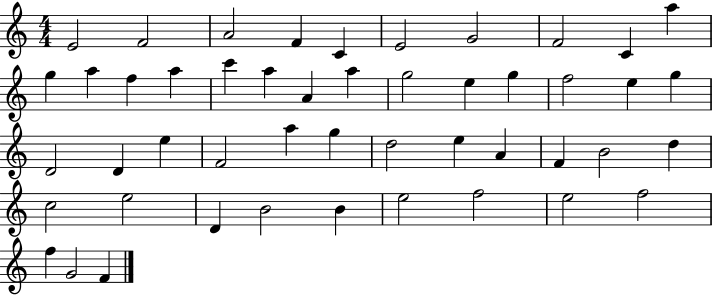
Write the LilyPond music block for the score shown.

{
  \clef treble
  \numericTimeSignature
  \time 4/4
  \key c \major
  e'2 f'2 | a'2 f'4 c'4 | e'2 g'2 | f'2 c'4 a''4 | \break g''4 a''4 f''4 a''4 | c'''4 a''4 a'4 a''4 | g''2 e''4 g''4 | f''2 e''4 g''4 | \break d'2 d'4 e''4 | f'2 a''4 g''4 | d''2 e''4 a'4 | f'4 b'2 d''4 | \break c''2 e''2 | d'4 b'2 b'4 | e''2 f''2 | e''2 f''2 | \break f''4 g'2 f'4 | \bar "|."
}